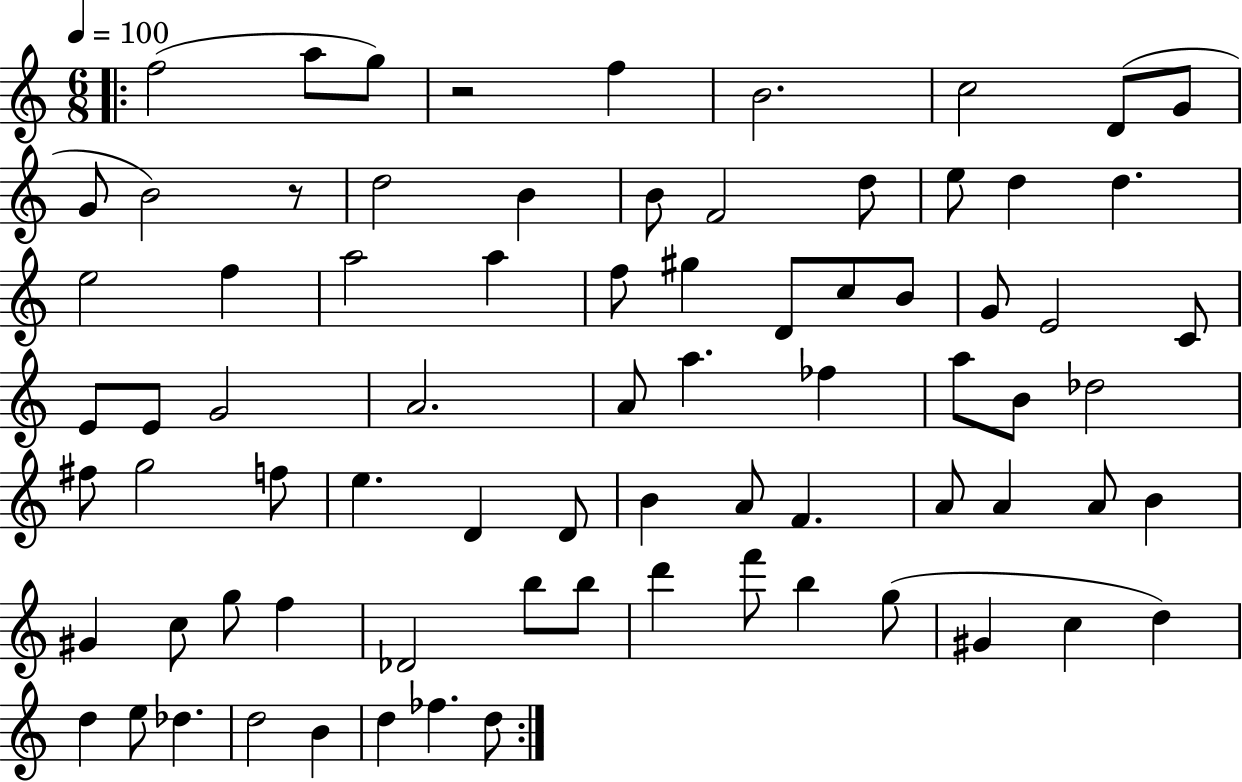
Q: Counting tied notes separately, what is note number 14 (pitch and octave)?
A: F4